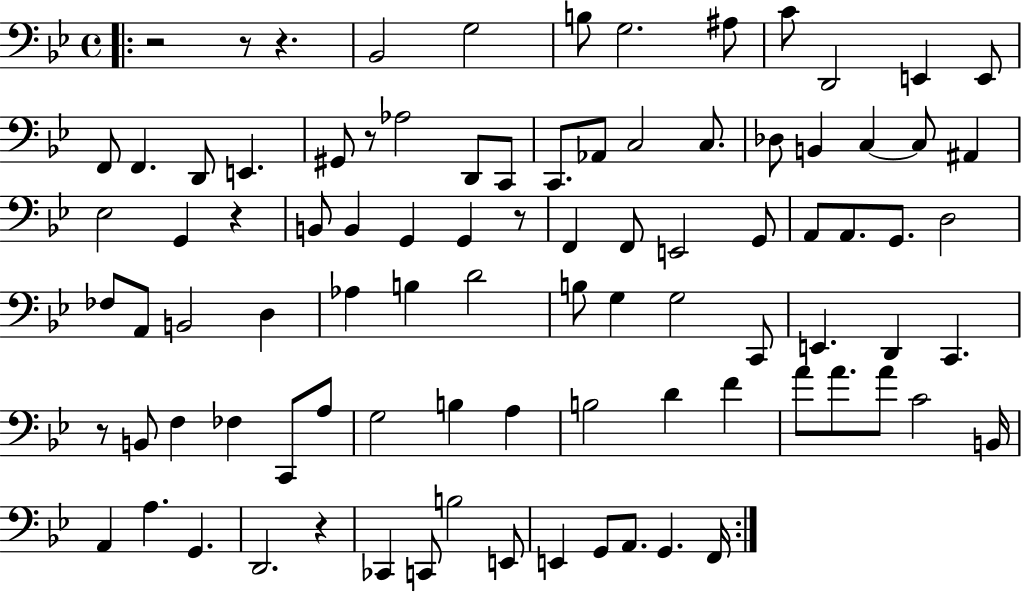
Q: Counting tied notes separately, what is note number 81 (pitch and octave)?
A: A2